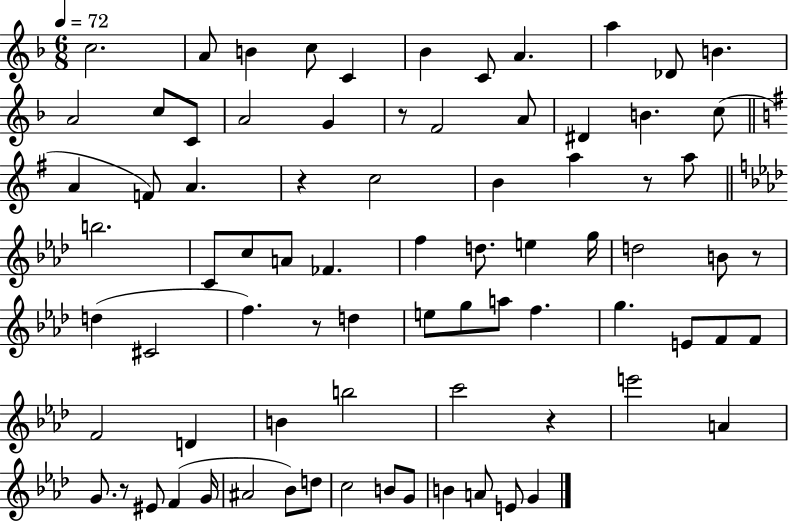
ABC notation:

X:1
T:
M:6/8
L:1/8
Q:1/4=72
K:F
c6 | A =B2 c C2 | B2 C A3 | a2 _D =B3 |
A4 c C | A4 G2 | z F4 A | ^D2 =B3 (c ||
K:G
A2 =F) A3 | z2 c4 | B2 a2 z a ||
K:Fm
=b6 | C c =A _F3 | f2 =d3/2 =e2 g/2 | =d4 =B z |
(=d2 ^C4 | f3) z =d2 | =e g =a f3 | g3 =E F F |
F4 =D2 | =B2 =b4 | c'4 z2 | =e'4 =A2 |
G3/2 z ^E (F2 G/2 | ^A4 B) =d | c4 =B G | =B2 =A =E G2 |]